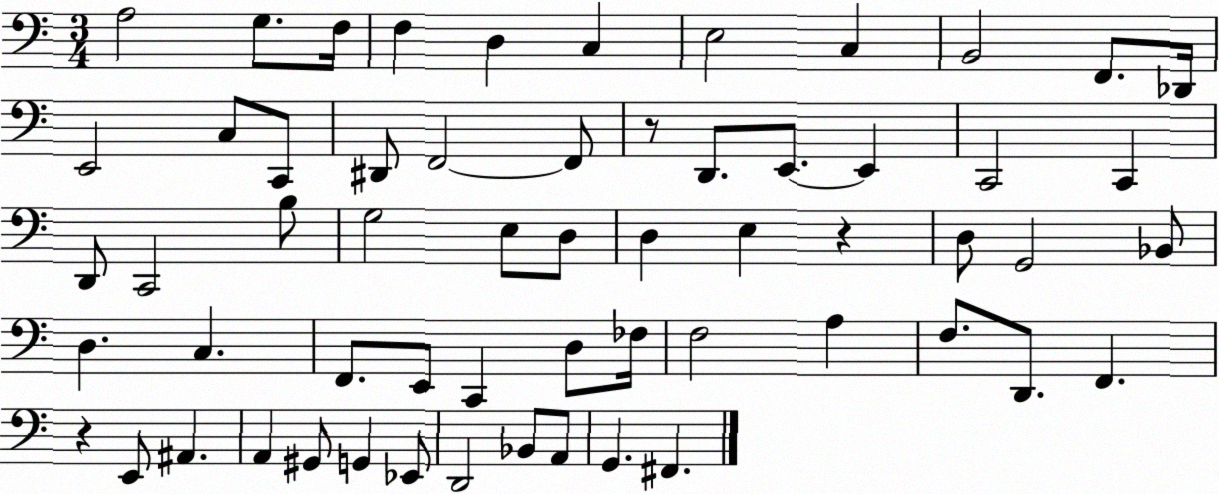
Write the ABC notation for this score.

X:1
T:
M:3/4
L:1/8
K:C clef=bass
A,4 G,3/2 F,/2 | F,2 D,2 C,2 | E,4 C,2 | B,,4 F,,3/2 _D,,/2 |
E,,4 C, C,, | ^D,, F,,4- F,, | z D,,3/2 E,,3/2- E,,2 | C,,4 C,,2 |
D,, C,,4 B, | G,4 E, D, | D,2 E,2 z2 | D, G,,4 _B,, |
D,3 C,3 | F,,3/2 E,, C,,2 D, _F,/2 | F,4 A,2 | F,3/2 D,,3/2 F,,3 |
z2 E,, ^A,,3 | A,,2 ^G,, =G,,2 _E,, | D,,4 _B,, A,, | G,,3 ^F,,3 |]